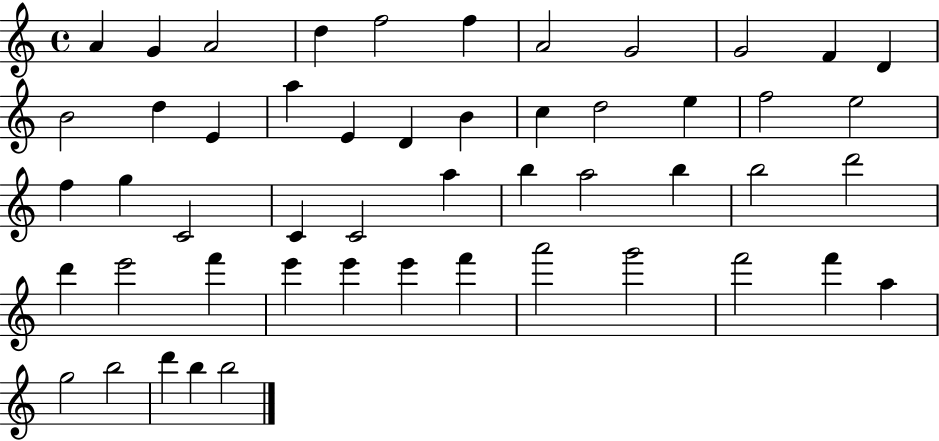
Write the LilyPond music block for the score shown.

{
  \clef treble
  \time 4/4
  \defaultTimeSignature
  \key c \major
  a'4 g'4 a'2 | d''4 f''2 f''4 | a'2 g'2 | g'2 f'4 d'4 | \break b'2 d''4 e'4 | a''4 e'4 d'4 b'4 | c''4 d''2 e''4 | f''2 e''2 | \break f''4 g''4 c'2 | c'4 c'2 a''4 | b''4 a''2 b''4 | b''2 d'''2 | \break d'''4 e'''2 f'''4 | e'''4 e'''4 e'''4 f'''4 | a'''2 g'''2 | f'''2 f'''4 a''4 | \break g''2 b''2 | d'''4 b''4 b''2 | \bar "|."
}